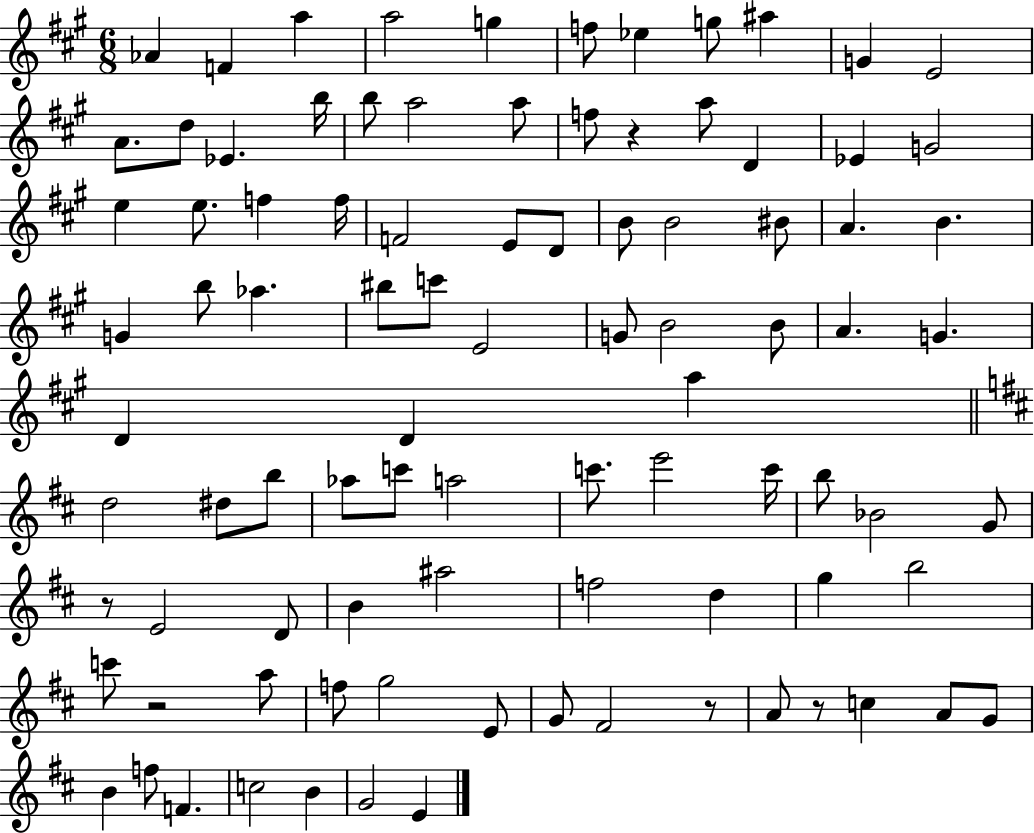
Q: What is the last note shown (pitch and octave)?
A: E4